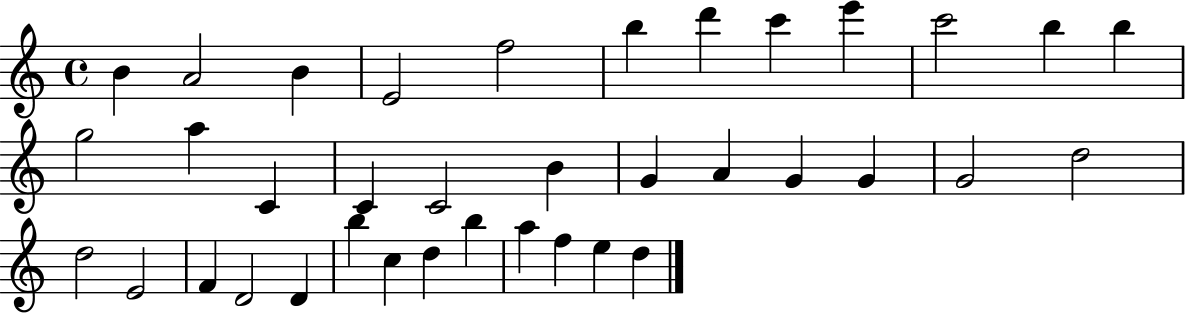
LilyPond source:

{
  \clef treble
  \time 4/4
  \defaultTimeSignature
  \key c \major
  b'4 a'2 b'4 | e'2 f''2 | b''4 d'''4 c'''4 e'''4 | c'''2 b''4 b''4 | \break g''2 a''4 c'4 | c'4 c'2 b'4 | g'4 a'4 g'4 g'4 | g'2 d''2 | \break d''2 e'2 | f'4 d'2 d'4 | b''4 c''4 d''4 b''4 | a''4 f''4 e''4 d''4 | \break \bar "|."
}